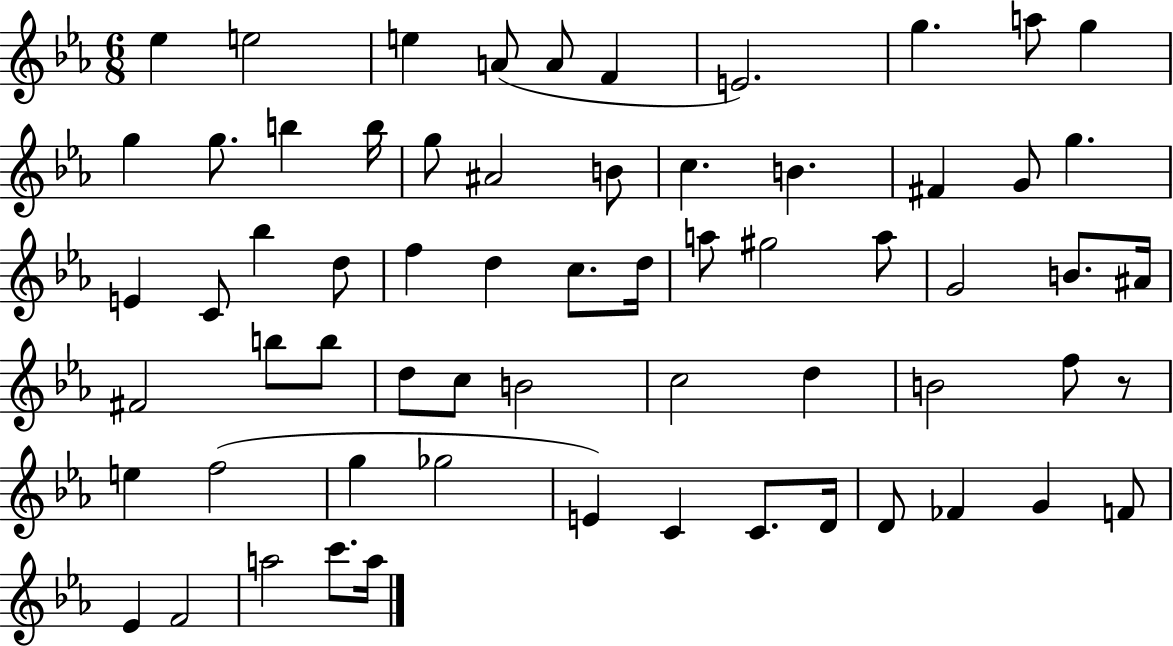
{
  \clef treble
  \numericTimeSignature
  \time 6/8
  \key ees \major
  ees''4 e''2 | e''4 a'8( a'8 f'4 | e'2.) | g''4. a''8 g''4 | \break g''4 g''8. b''4 b''16 | g''8 ais'2 b'8 | c''4. b'4. | fis'4 g'8 g''4. | \break e'4 c'8 bes''4 d''8 | f''4 d''4 c''8. d''16 | a''8 gis''2 a''8 | g'2 b'8. ais'16 | \break fis'2 b''8 b''8 | d''8 c''8 b'2 | c''2 d''4 | b'2 f''8 r8 | \break e''4 f''2( | g''4 ges''2 | e'4) c'4 c'8. d'16 | d'8 fes'4 g'4 f'8 | \break ees'4 f'2 | a''2 c'''8. a''16 | \bar "|."
}